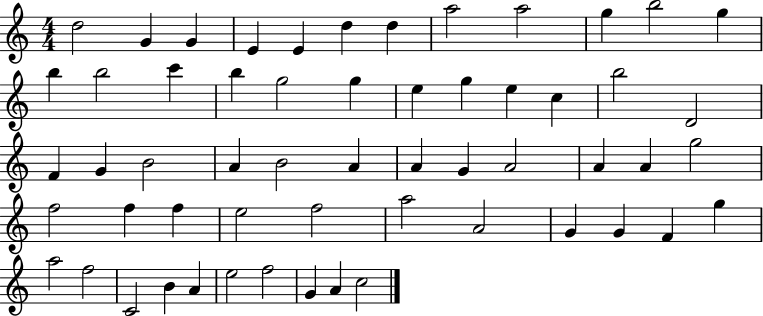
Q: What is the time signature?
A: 4/4